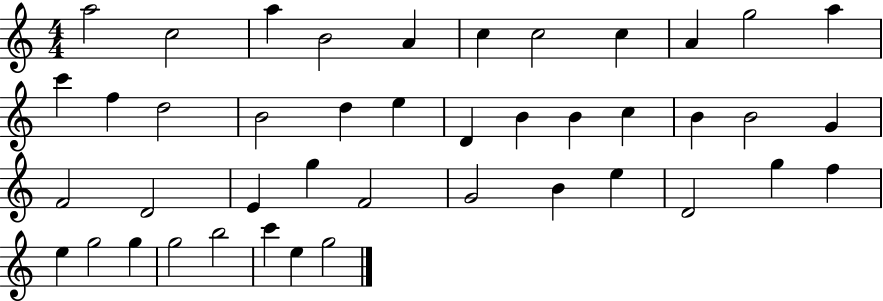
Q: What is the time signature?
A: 4/4